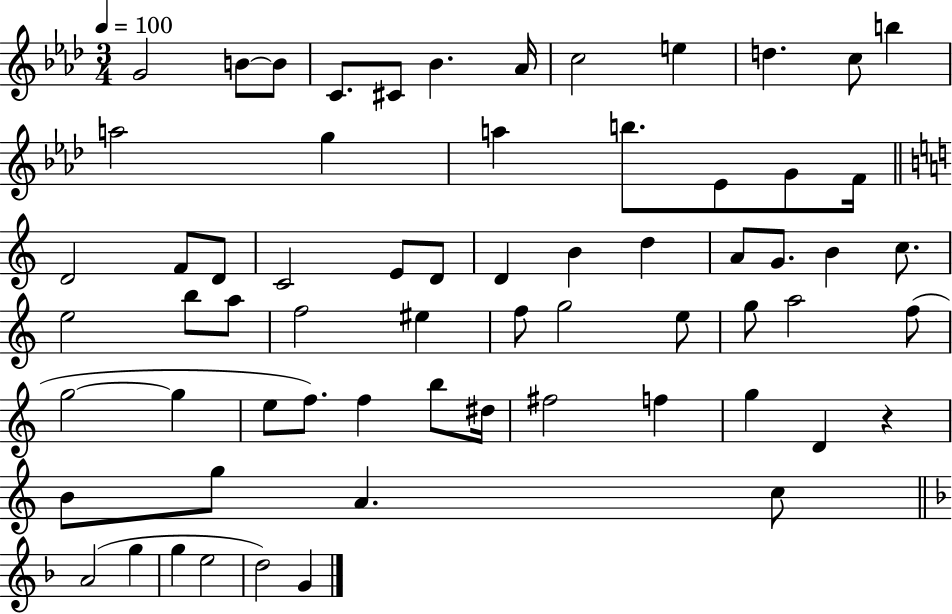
{
  \clef treble
  \numericTimeSignature
  \time 3/4
  \key aes \major
  \tempo 4 = 100
  g'2 b'8~ b'8 | c'8. cis'8 bes'4. aes'16 | c''2 e''4 | d''4. c''8 b''4 | \break a''2 g''4 | a''4 b''8. ees'8 g'8 f'16 | \bar "||" \break \key c \major d'2 f'8 d'8 | c'2 e'8 d'8 | d'4 b'4 d''4 | a'8 g'8. b'4 c''8. | \break e''2 b''8 a''8 | f''2 eis''4 | f''8 g''2 e''8 | g''8 a''2 f''8( | \break g''2~ g''4 | e''8 f''8.) f''4 b''8 dis''16 | fis''2 f''4 | g''4 d'4 r4 | \break b'8 g''8 a'4. c''8 | \bar "||" \break \key d \minor a'2( g''4 | g''4 e''2 | d''2) g'4 | \bar "|."
}